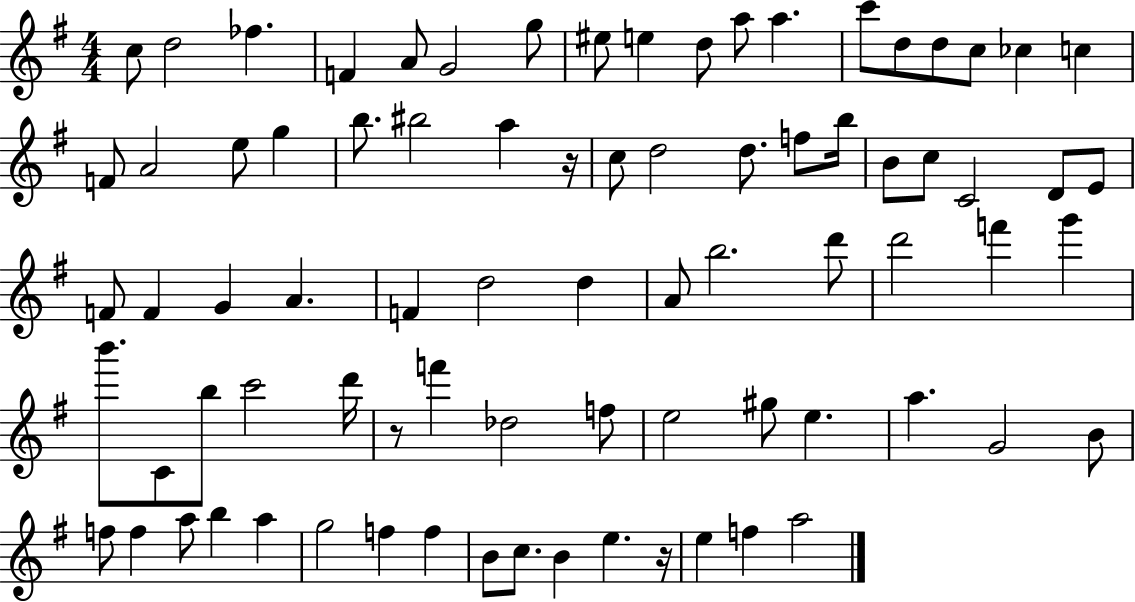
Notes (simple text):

C5/e D5/h Fb5/q. F4/q A4/e G4/h G5/e E#5/e E5/q D5/e A5/e A5/q. C6/e D5/e D5/e C5/e Cb5/q C5/q F4/e A4/h E5/e G5/q B5/e. B#5/h A5/q R/s C5/e D5/h D5/e. F5/e B5/s B4/e C5/e C4/h D4/e E4/e F4/e F4/q G4/q A4/q. F4/q D5/h D5/q A4/e B5/h. D6/e D6/h F6/q G6/q B6/e. C4/e B5/e C6/h D6/s R/e F6/q Db5/h F5/e E5/h G#5/e E5/q. A5/q. G4/h B4/e F5/e F5/q A5/e B5/q A5/q G5/h F5/q F5/q B4/e C5/e. B4/q E5/q. R/s E5/q F5/q A5/h